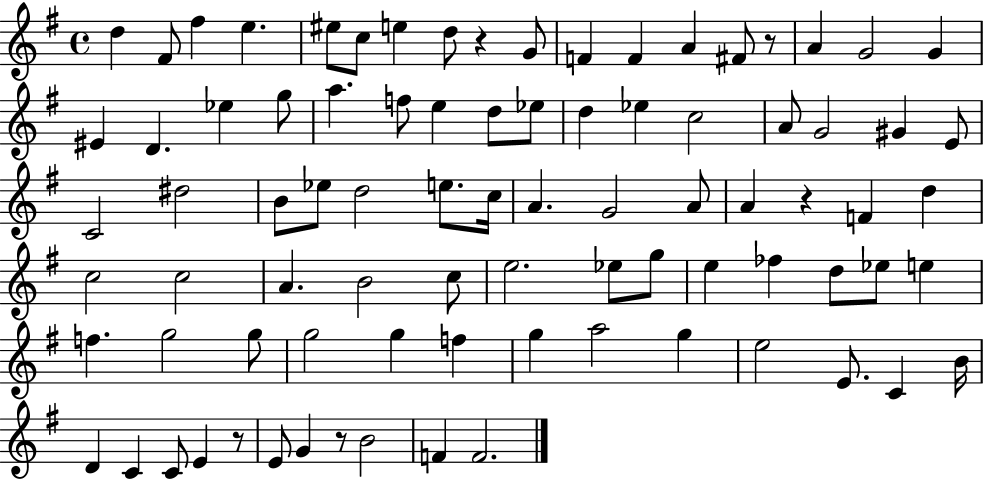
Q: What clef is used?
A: treble